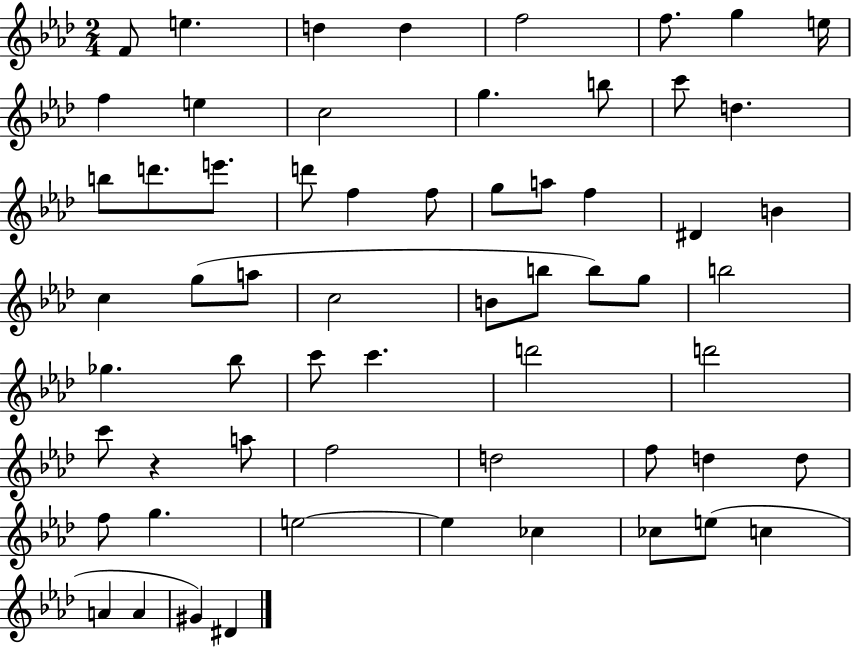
F4/e E5/q. D5/q D5/q F5/h F5/e. G5/q E5/s F5/q E5/q C5/h G5/q. B5/e C6/e D5/q. B5/e D6/e. E6/e. D6/e F5/q F5/e G5/e A5/e F5/q D#4/q B4/q C5/q G5/e A5/e C5/h B4/e B5/e B5/e G5/e B5/h Gb5/q. Bb5/e C6/e C6/q. D6/h D6/h C6/e R/q A5/e F5/h D5/h F5/e D5/q D5/e F5/e G5/q. E5/h E5/q Cb5/q Cb5/e E5/e C5/q A4/q A4/q G#4/q D#4/q